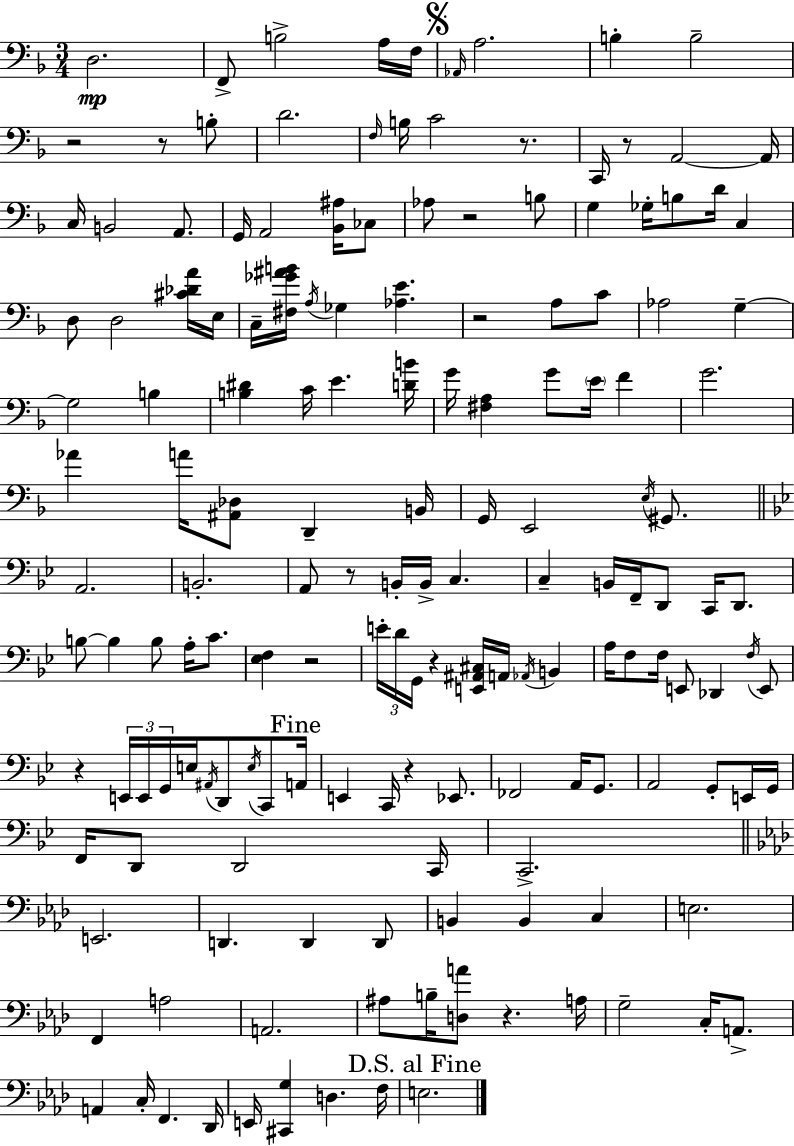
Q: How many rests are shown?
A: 12